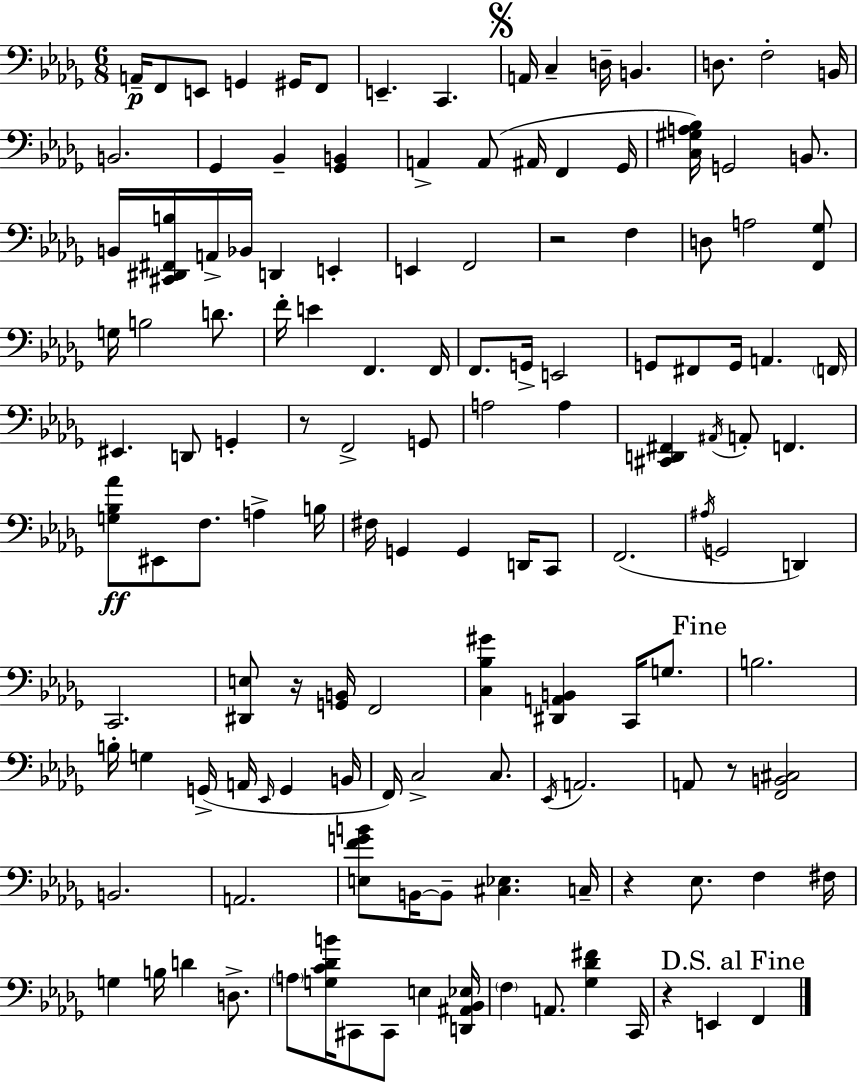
A2/s F2/e E2/e G2/q G#2/s F2/e E2/q. C2/q. A2/s C3/q D3/s B2/q. D3/e. F3/h B2/s B2/h. Gb2/q Bb2/q [Gb2,B2]/q A2/q A2/e A#2/s F2/q Gb2/s [C3,G#3,A3,Bb3]/s G2/h B2/e. B2/s [C#2,D#2,F#2,B3]/s A2/s Bb2/s D2/q E2/q E2/q F2/h R/h F3/q D3/e A3/h [F2,Gb3]/e G3/s B3/h D4/e. F4/s E4/q F2/q. F2/s F2/e. G2/s E2/h G2/e F#2/e G2/s A2/q. F2/s E#2/q. D2/e G2/q R/e F2/h G2/e A3/h A3/q [C#2,D2,F#2]/q {A#2/s} A2/e F2/q. [G3,Bb3,Ab4]/e E#2/e F3/e. A3/q B3/s F#3/s G2/q G2/q D2/s C2/e F2/h. {A#3/s} G2/h D2/q C2/h. [D#2,E3]/e R/s [G2,B2]/s F2/h [C3,Bb3,G#4]/q [D#2,A2,B2]/q C2/s G3/e. B3/h. B3/s G3/q G2/s A2/s {Eb2/s} G2/q B2/s F2/s C3/h C3/e. {Eb2/s} A2/h. A2/e R/e [F2,B2,C#3]/h B2/h. A2/h. [E3,F4,G4,B4]/e B2/s B2/e [C#3,Eb3]/q. C3/s R/q Eb3/e. F3/q F#3/s G3/q B3/s D4/q D3/e. A3/e [G3,C4,Db4,B4]/s C#2/e C#2/e E3/q [D2,A#2,Bb2,Eb3]/s F3/q A2/e. [Gb3,Db4,F#4]/q C2/s R/q E2/q F2/q